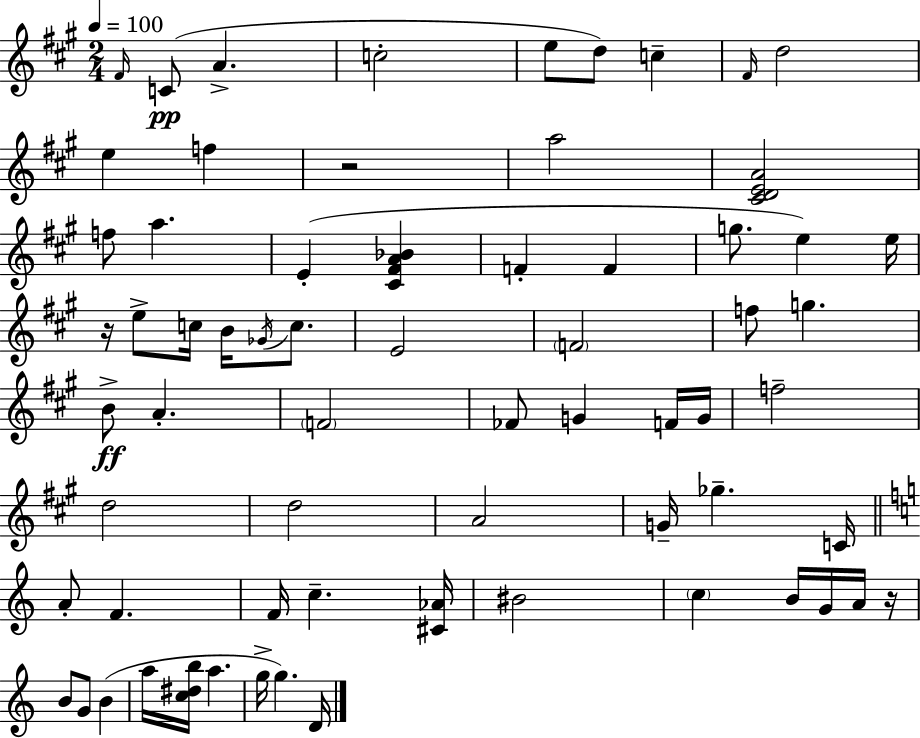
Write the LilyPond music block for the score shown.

{
  \clef treble
  \numericTimeSignature
  \time 2/4
  \key a \major
  \tempo 4 = 100
  \grace { fis'16 }\pp c'8( a'4.-> | c''2-. | e''8 d''8) c''4-- | \grace { fis'16 } d''2 | \break e''4 f''4 | r2 | a''2 | <cis' d' e' a'>2 | \break f''8 a''4. | e'4-.( <cis' fis' a' bes'>4 | f'4-. f'4 | g''8. e''4) e''16 | \break r16 e''8-> c''16 b'16 \acciaccatura { ges'16 } c''8. | e'2 | \parenthesize f'2 | f''8 g''4. | \break b'8->\ff a'4.-. | \parenthesize f'2 | fes'8 g'4 f'16 g'16 | f''2-- | \break d''2 | d''2 | a'2 | g'16-- ges''4.-- c'16 | \break \bar "||" \break \key a \minor a'8-. f'4. | f'16 c''4.-- <cis' aes'>16 | bis'2 | \parenthesize c''4 b'16 g'16 a'16 r16 | \break b'8 g'8 b'4( | a''16 <c'' dis'' b''>16 a''4. | g''16-> g''4.) d'16 | \bar "|."
}